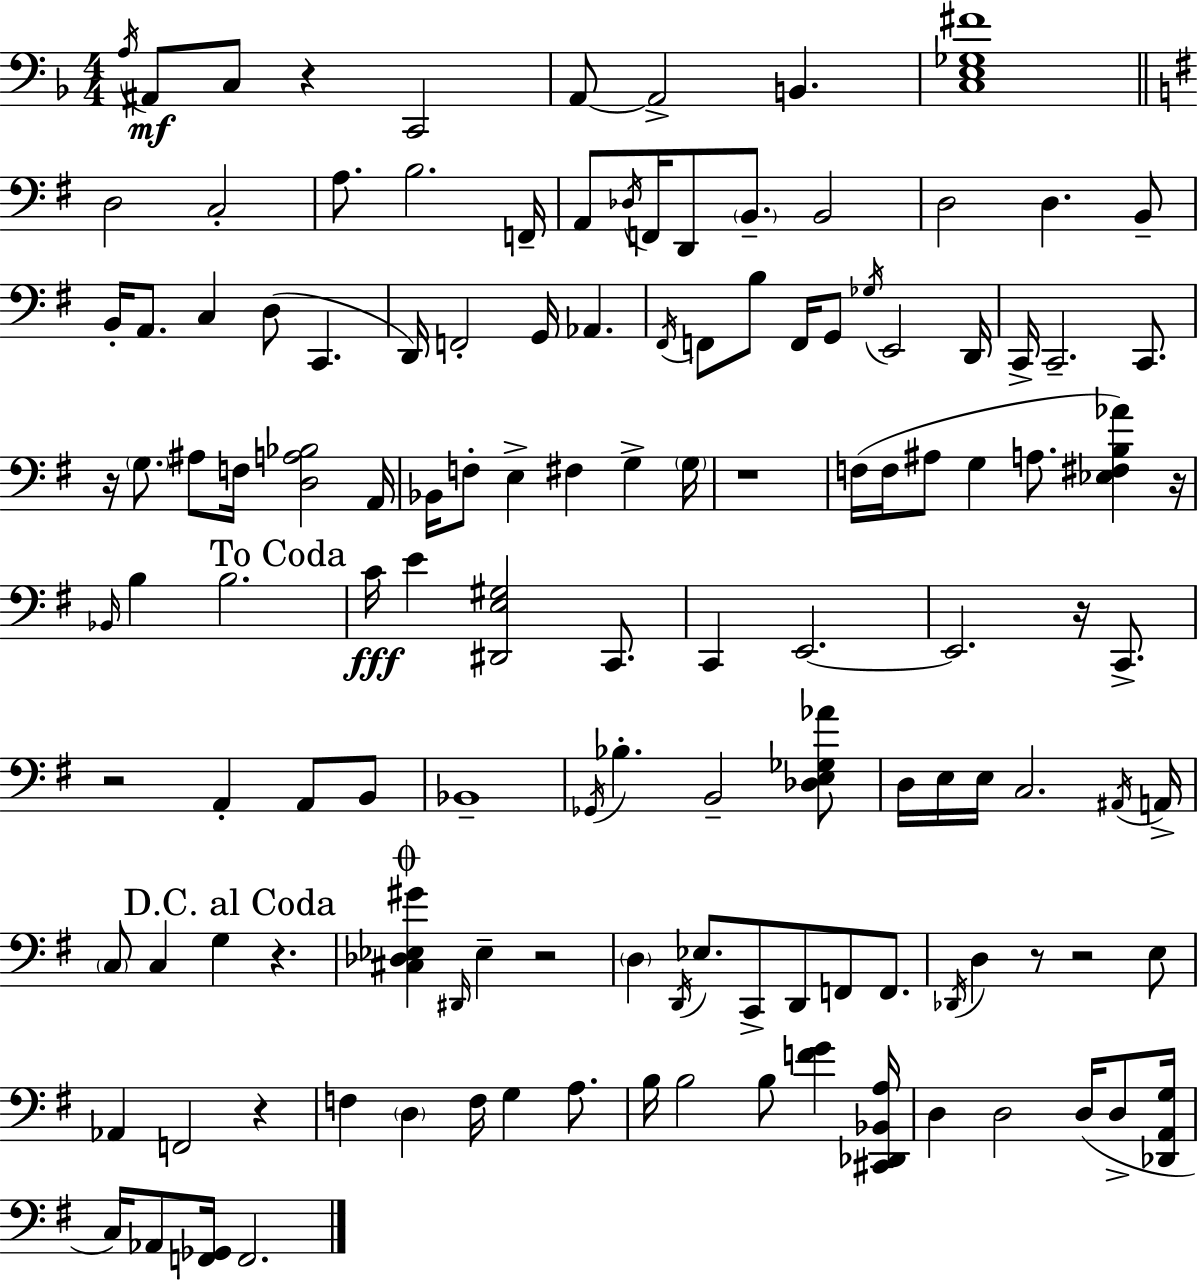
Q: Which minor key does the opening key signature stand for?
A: D minor